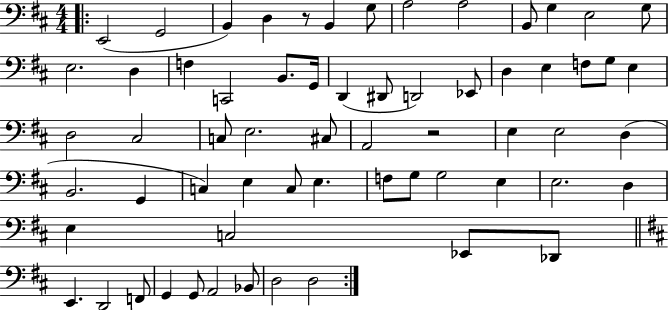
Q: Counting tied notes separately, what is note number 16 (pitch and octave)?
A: C2